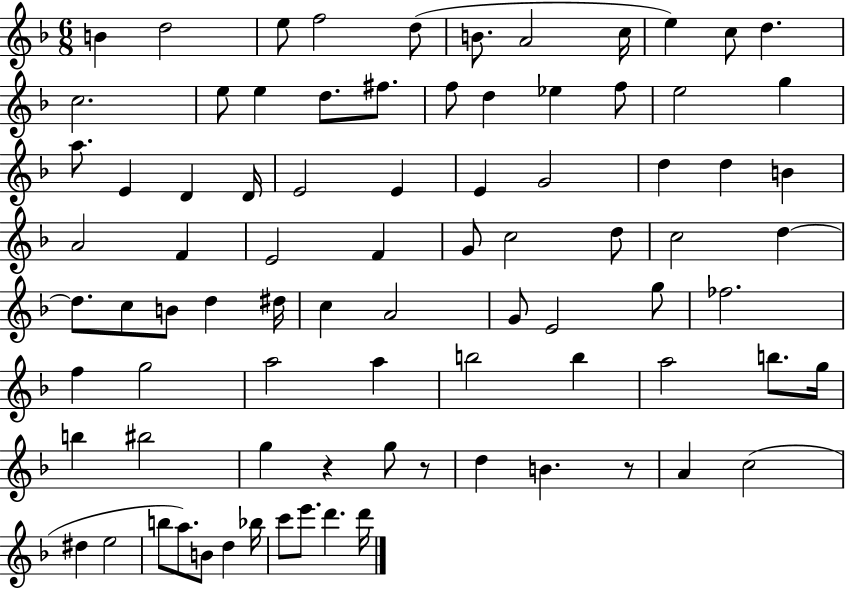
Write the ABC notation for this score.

X:1
T:
M:6/8
L:1/8
K:F
=B2 d4 | e f4 (d | =B3/2 A4 c/2 | e2) c d3 |
c6 | e e2 d3/2 ^f3/2 | f d2 _e2 f | e4 g2 |
a3/2 E2 D2 D/2 | E4 E2 | E2 G4 | d2 d2 =B2 |
A4 F2 | E4 F2 | G c4 d | c4 d2- |
d3/2 c =B d2 ^d/2 | c2 A4 | G E4 g | _f6 |
f2 g4 | a4 a2 | =b4 =b2 | a4 =b3/2 g/2 |
=b2 ^b4 | g2 z2 g z | d2 =B3 z | A2 (c4 |
^d2 e4 | =b a3/2) =B d2 _b/2 | c' e'3/2 d'3 d'/2 |]